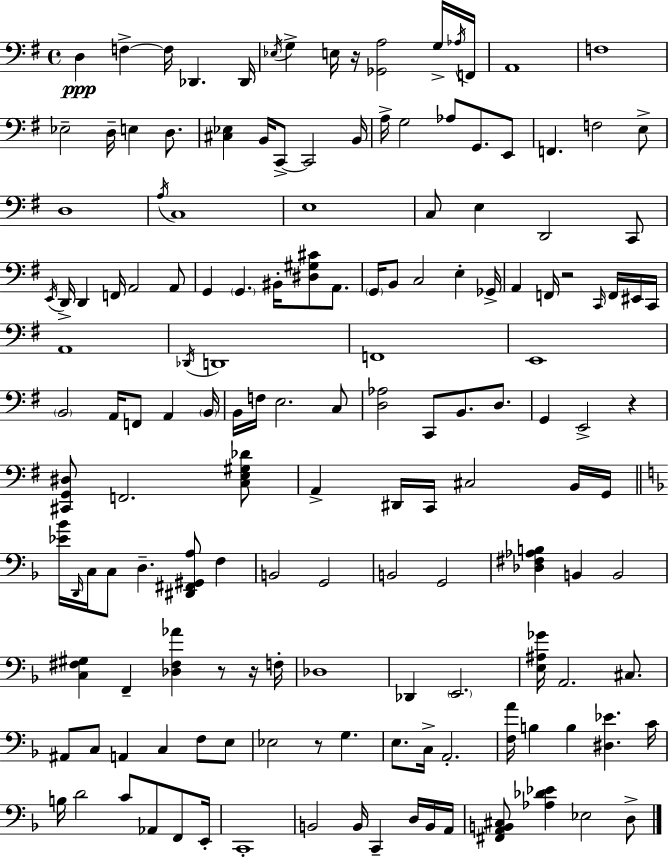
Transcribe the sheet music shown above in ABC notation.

X:1
T:
M:C
L:1/8
K:G clef=bass
!ppp!D,2 !accent!=F,2- =F,/2 _D,,3 _D,,/2 | {/_E,/2} !accent!G,2 =E,/2 z/2 [_G,,A,]4 !accent!=G,/2 {/_A,/2} =F,,/2 | A,,8 | =F,8 |
!tenuto!_E,4 !tenuto!D,/2 =E,2 D,3/2 | [^C,_E,]2 B,,/2 !accent!=C,,- =C,,4 B,,/2 | !accent!A,/2 G,4 _A, G,,3/2 E,, | =F,,3 =F,4 !accent!E, |
D,8 | {/A,/2} C,8 | E,8 | C, E,2 D,,4 C,, |
{/E,,/2} !accent!D,,/2 D,,2 =F,,/2 A,,4 A,, | G,,2 G,,3 .^B,,/2 [^D,^G,^C] A,,3/2 | G,,/2 B,, C,4 .E,2 !accent!_G,,/2 | A,,2 =F,,/2 z4 {C,,/2} =F,,/2 ^E,,/2 C,,/2 |
A,,8 | {/_D,,/2} =D,,8 | =F,,8 | E,,8 |
B,,4 A,,/2 =F,, A,,2 B,,/2 | B,,/2 =F,/2 E,6 C, | [D,_A,]4 C,, B,,3/2 D,3/2 | G,,2 !accent!E,,4 z2 |
[^C,,G,,^D,] =F,,6 [=C,E,^G,_D] | !accent!A,,2 ^D,,/2 C,,/2 ^C,4 B,,/2 G,,/2 ||
K:Dm clef=bass
[_EB]/2 {D,,/2} C,/2 C, !tenuto!D,3 [^D,,^F,,^G,,A,] =F,2 | =B,,4 G,,4 | =B,,4 G,,4 | [_D,^F,_A,=B,]2 =B,,2 =B,,4 |
[C,^F,^G,]2 !tenuto!=F,,2 [_D,^F,_A]2 z z/2 .=F,/2 | _D,8 | _D,,2 E,,6 | [E,^A,_G]/2 =A,,6 ^C,3/2 |
^A,, C, =A,,2 C,2 F, E, | _E,4 z G,3 | E,3/2 !accent!C,/2 .A,,6 | [F,A]/2 =B,2 =B,2 [^D,_E]3 C/2 |
=B,/2 D4 C _A,, F,, .E,,/2 | .C,,8 | =B,,4 =B,,/2 !tenuto!C,,2 D,/2 =B,,/2 A,,/2 | [^F,,A,,=B,,^C,] [_A,_D_E]2 _E,4 !accent!=D, |]